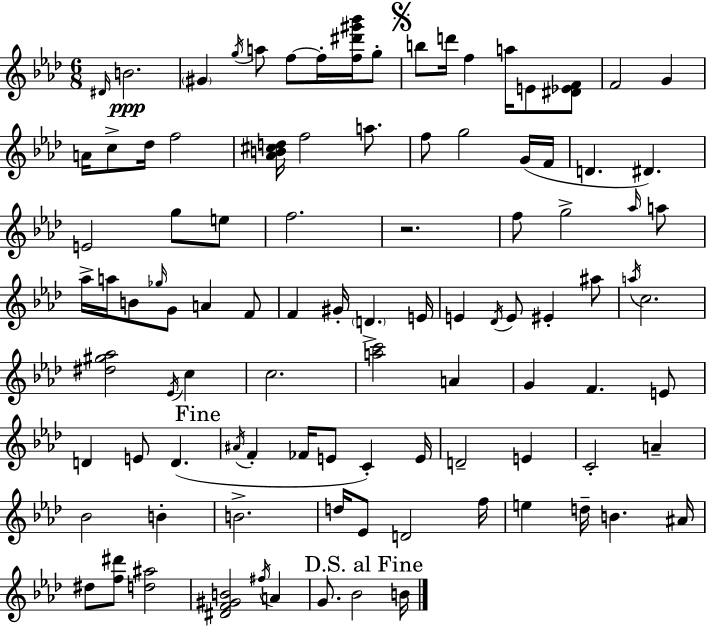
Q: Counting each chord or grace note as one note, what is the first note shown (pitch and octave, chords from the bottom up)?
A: D#4